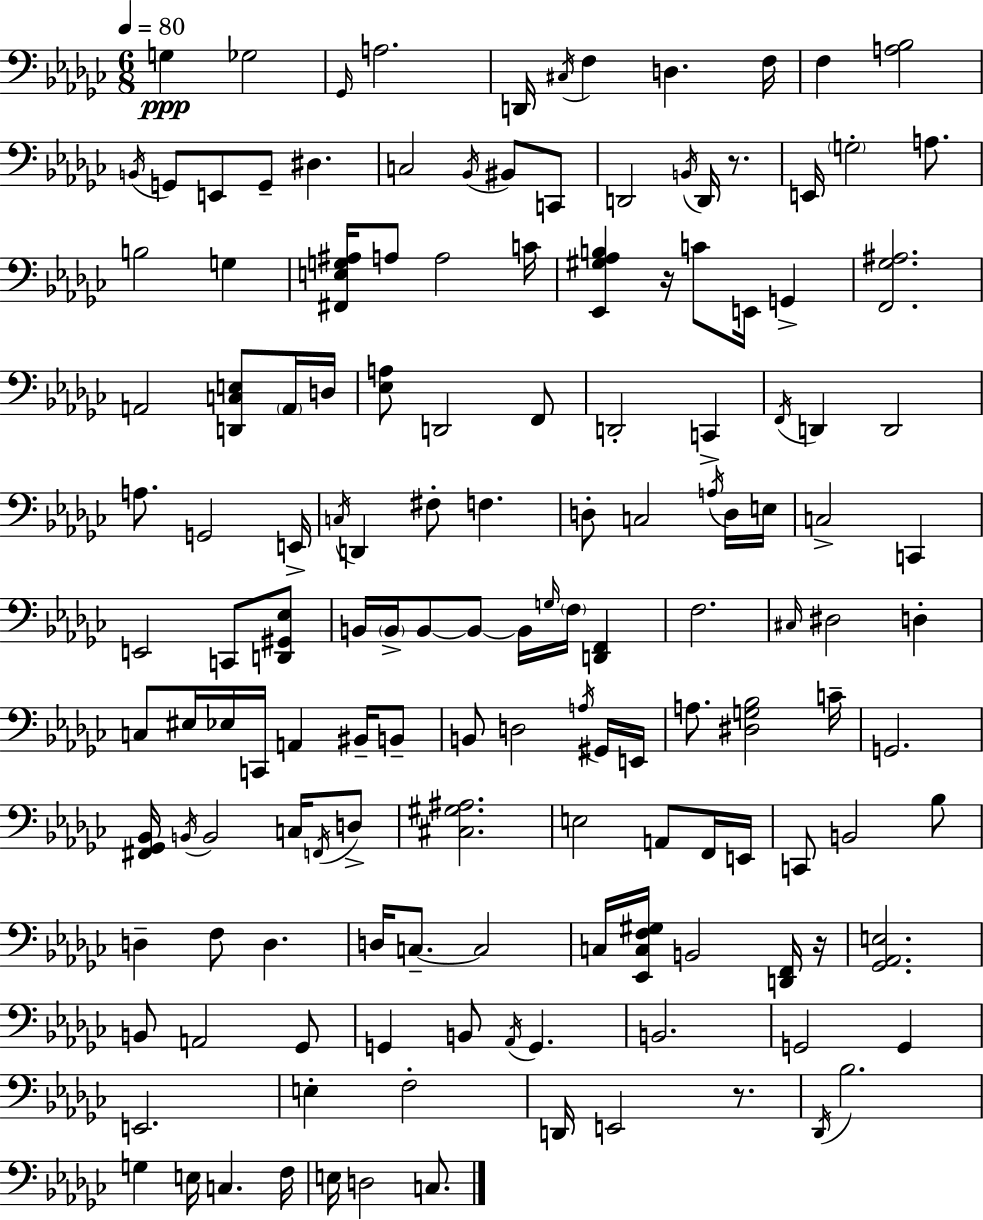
G3/q Gb3/h {Gb2/s} A3/h. D2/s {C#3/s} F3/q D3/q. F3/s F3/q [A3,Bb3]/h {B2/s} G2/e E2/e G2/e D#3/q. C3/h {Bb2/s} B#2/e C2/e D2/h {B2/s} D2/s R/e. E2/s G3/h A3/e. B3/h G3/q [F#2,E3,G3,A#3]/s A3/e A3/h C4/s [Eb2,G#3,Ab3,B3]/q R/s C4/e E2/s G2/q [F2,Gb3,A#3]/h. A2/h [D2,C3,E3]/e A2/s D3/s [Eb3,A3]/e D2/h F2/e D2/h C2/q {F2/s} D2/q D2/h A3/e. G2/h E2/s {C3/s} D2/q F#3/e F3/q. D3/e C3/h {A3/s} D3/s E3/s C3/h C2/q E2/h C2/e [D2,G#2,Eb3]/e B2/s B2/s B2/e B2/e B2/s {G3/s} F3/s [D2,F2]/q F3/h. {C#3/s} D#3/h D3/q C3/e E#3/s Eb3/s C2/s A2/q B#2/s B2/e B2/e D3/h {A3/s} G#2/s E2/s A3/e. [D#3,G3,Bb3]/h C4/s G2/h. [F#2,Gb2,Bb2]/s {B2/s} B2/h C3/s {F2/s} D3/e [C#3,G#3,A#3]/h. E3/h A2/e F2/s E2/s C2/e B2/h Bb3/e D3/q F3/e D3/q. D3/s C3/e. C3/h C3/s [Eb2,C3,F3,G#3]/s B2/h [D2,F2]/s R/s [Gb2,Ab2,E3]/h. B2/e A2/h Gb2/e G2/q B2/e {Ab2/s} G2/q. B2/h. G2/h G2/q E2/h. E3/q F3/h D2/s E2/h R/e. {Db2/s} Bb3/h. G3/q E3/s C3/q. F3/s E3/s D3/h C3/e.